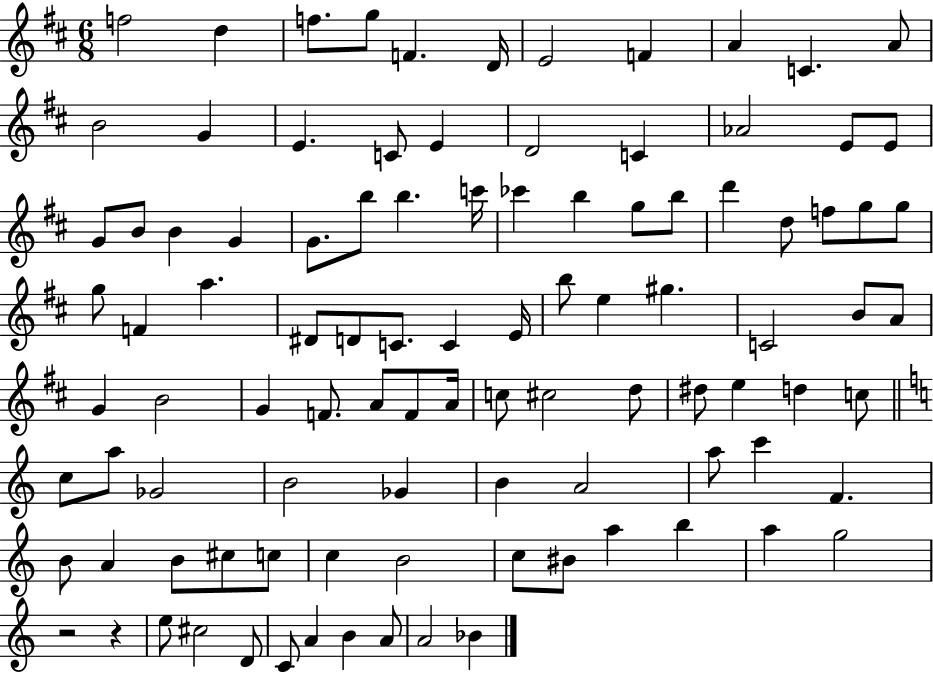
X:1
T:
M:6/8
L:1/8
K:D
=f4 d2 | =f3/2 g =F3 D/2 | E4 =F2 | A2 =C3 A |
B4 G2 | E3 =C E2 | D4 =C2 | _A4 E E |
G B B2 G2 | G3/2 b b3 =c'/2 | _c'2 b2 g b | d'2 d =f g g |
g =F2 a3 | ^D =D =C3/2 =C2 E/2 | b e2 ^g3 | =C4 B A |
G2 B4 | G2 =F3/2 A =F A/2 | =c ^c4 d | ^d e2 =d2 =c ||
K:C
c a _G4 | B4 _G2 | B2 A4 | a c'2 F3 |
B A2 B ^c =c | c2 B4 | c ^B a2 =b2 | a2 g4 |
z4 z2 | e ^c4 D | C A2 B2 A | A4 _B2 |]